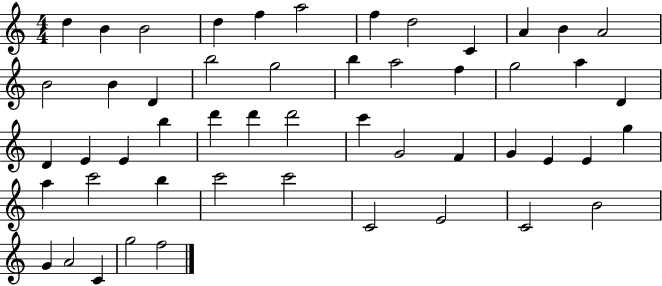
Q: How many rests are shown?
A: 0